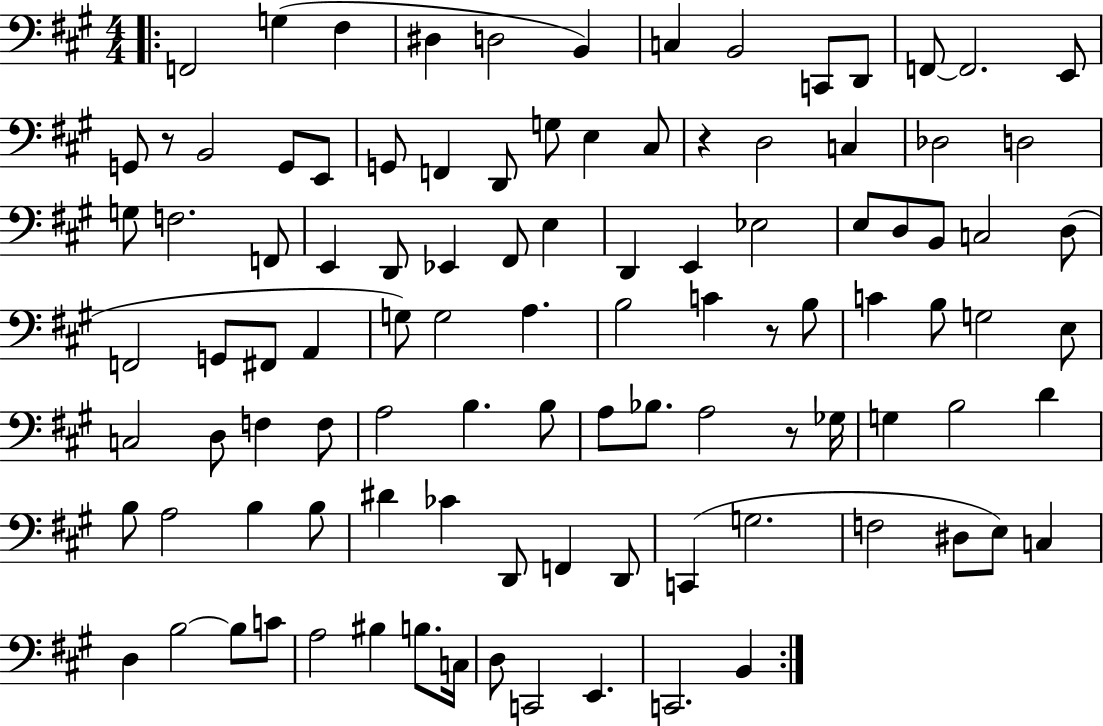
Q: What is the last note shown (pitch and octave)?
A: B2